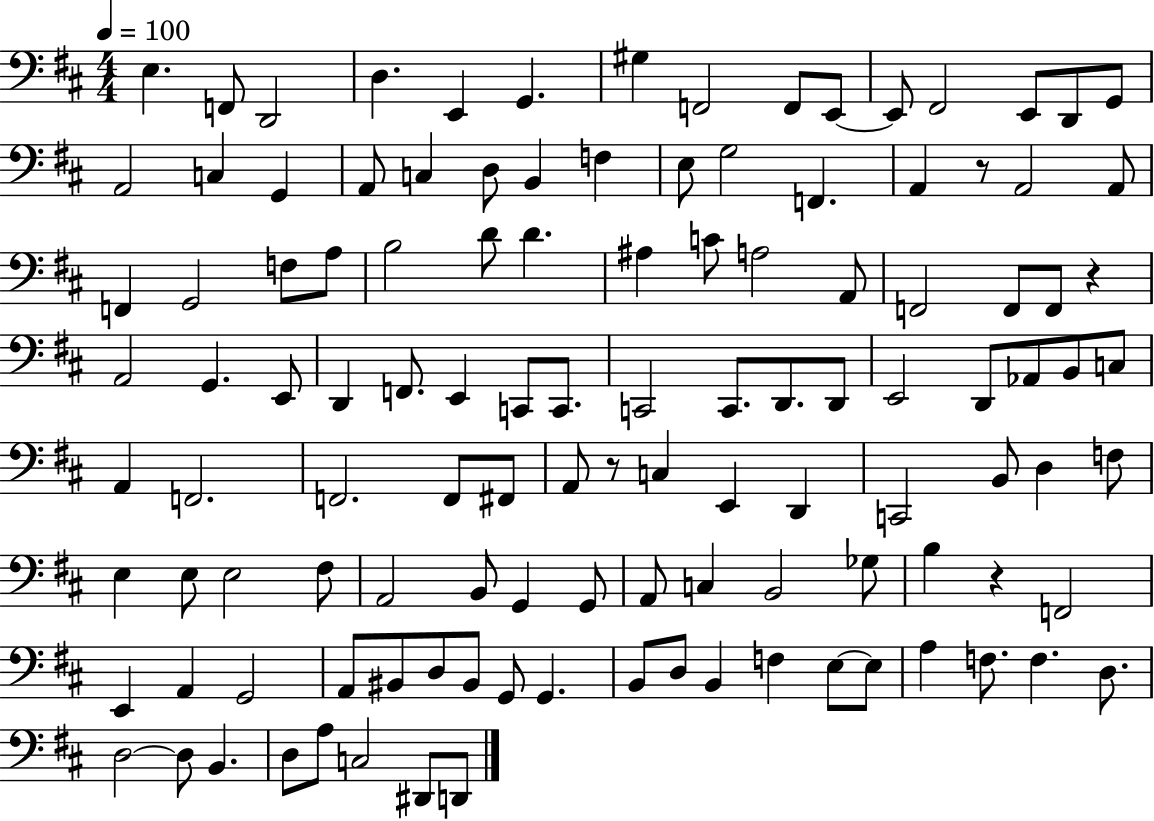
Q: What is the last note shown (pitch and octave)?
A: D2